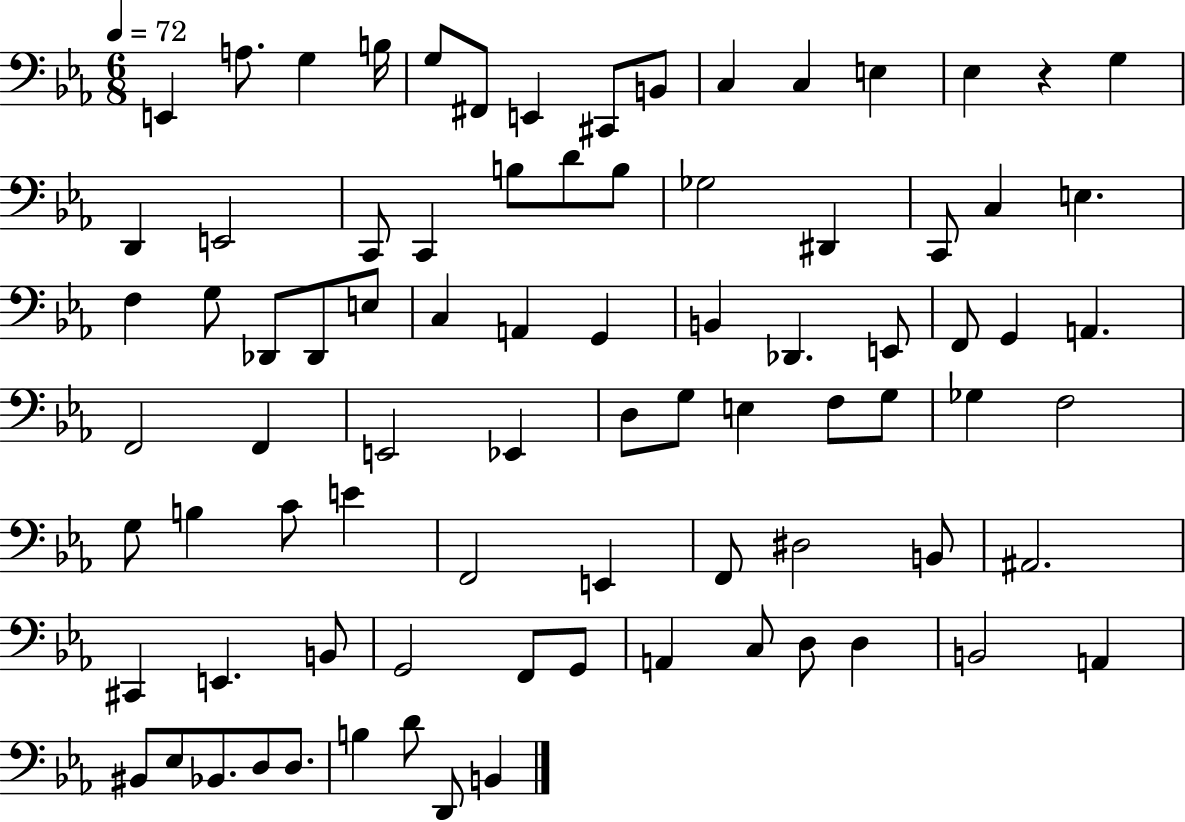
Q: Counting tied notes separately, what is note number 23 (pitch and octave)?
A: D#2